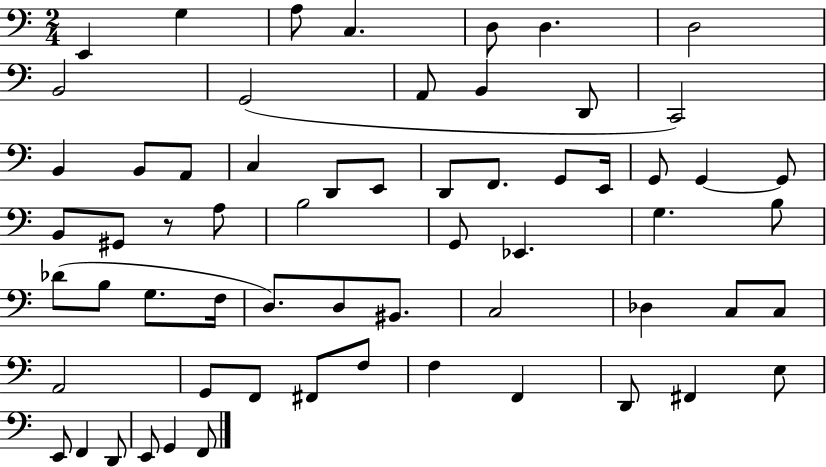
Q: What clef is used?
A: bass